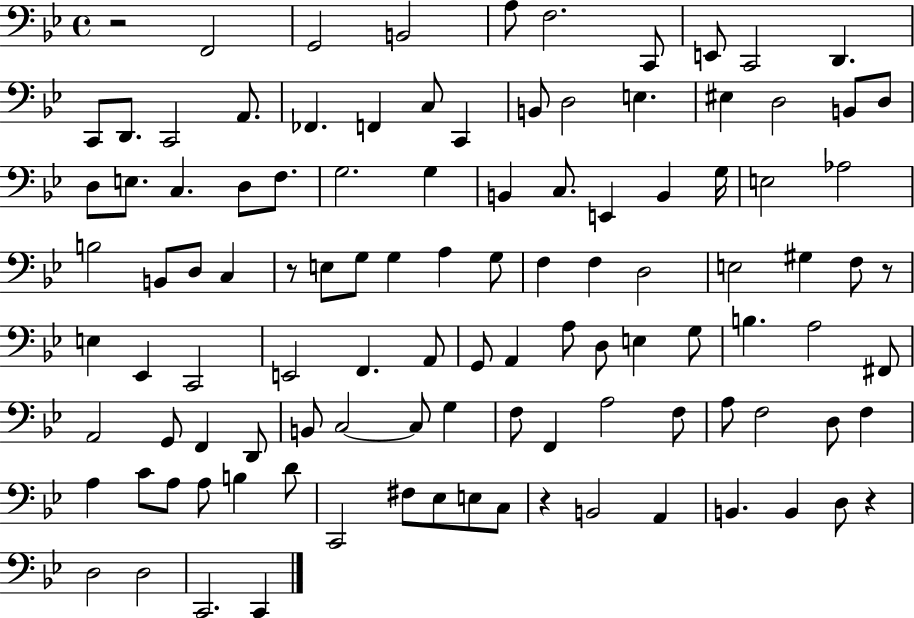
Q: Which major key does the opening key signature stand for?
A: Bb major